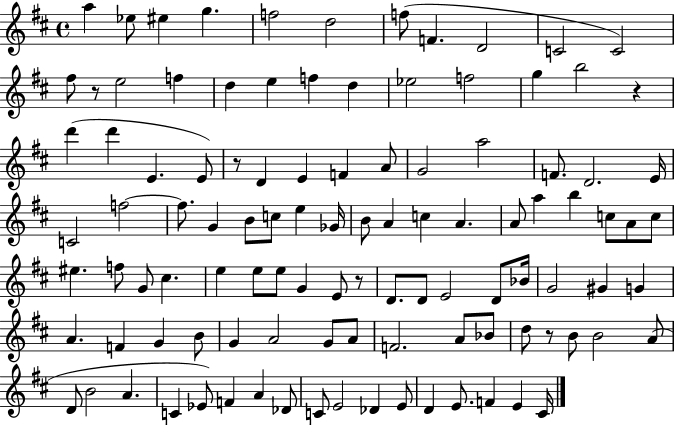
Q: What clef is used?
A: treble